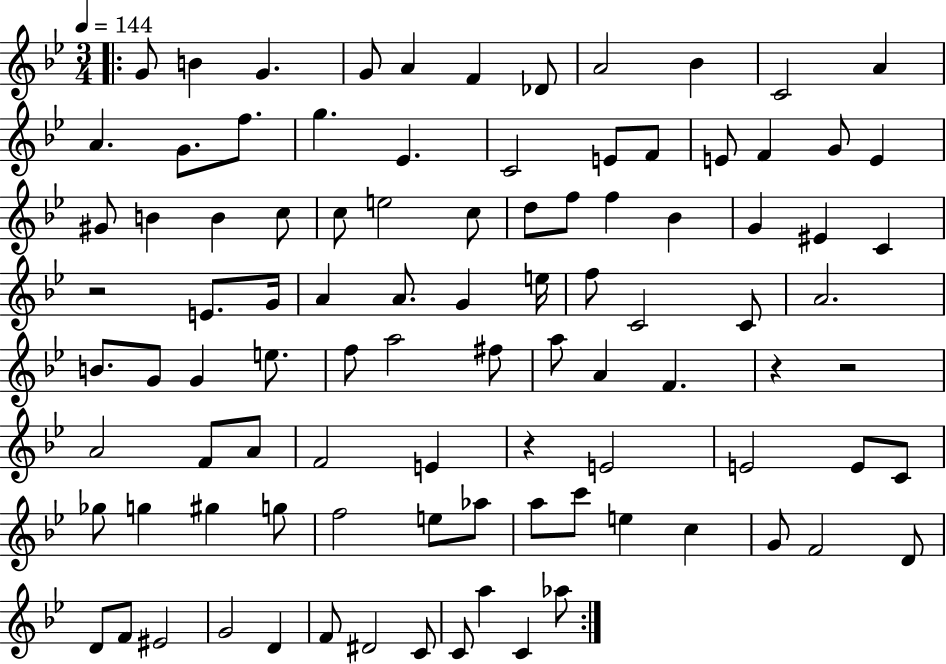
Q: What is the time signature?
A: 3/4